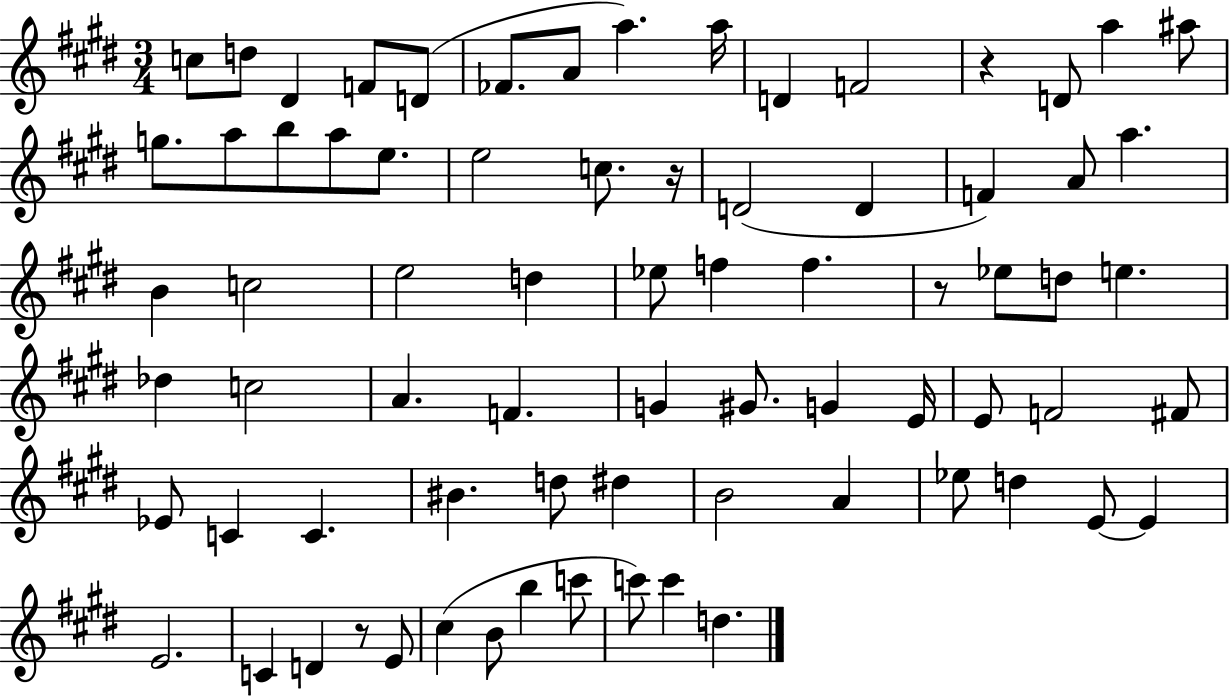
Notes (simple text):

C5/e D5/e D#4/q F4/e D4/e Fb4/e. A4/e A5/q. A5/s D4/q F4/h R/q D4/e A5/q A#5/e G5/e. A5/e B5/e A5/e E5/e. E5/h C5/e. R/s D4/h D4/q F4/q A4/e A5/q. B4/q C5/h E5/h D5/q Eb5/e F5/q F5/q. R/e Eb5/e D5/e E5/q. Db5/q C5/h A4/q. F4/q. G4/q G#4/e. G4/q E4/s E4/e F4/h F#4/e Eb4/e C4/q C4/q. B#4/q. D5/e D#5/q B4/h A4/q Eb5/e D5/q E4/e E4/q E4/h. C4/q D4/q R/e E4/e C#5/q B4/e B5/q C6/e C6/e C6/q D5/q.